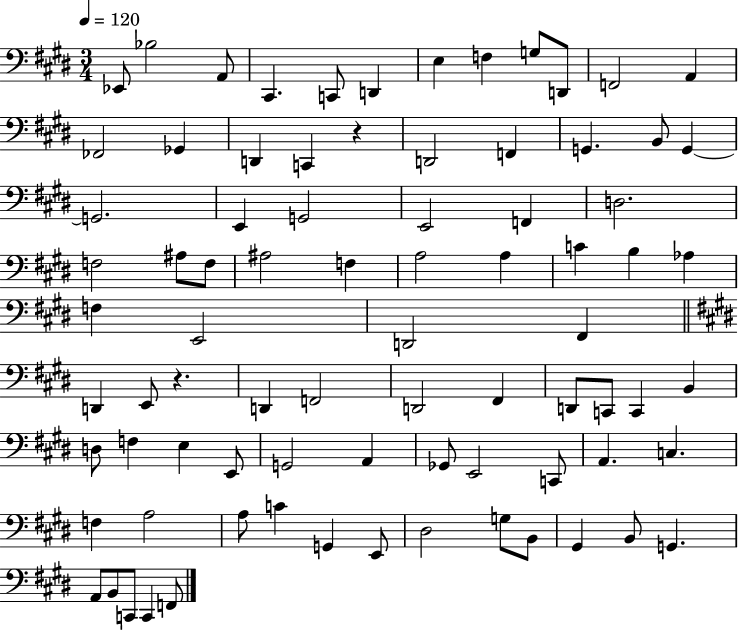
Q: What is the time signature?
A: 3/4